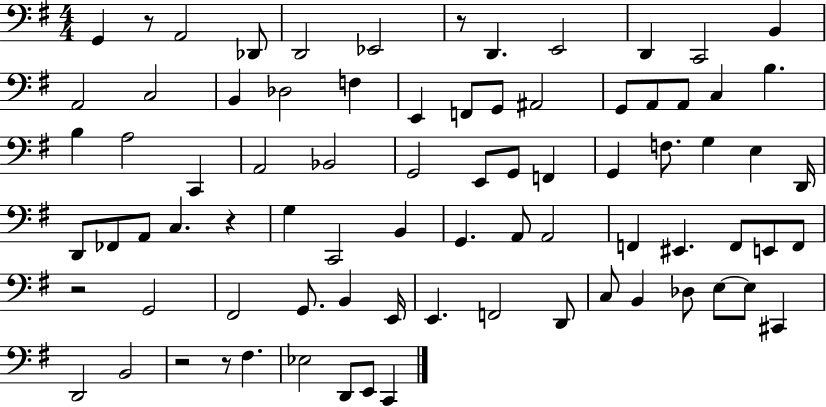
G2/q R/e A2/h Db2/e D2/h Eb2/h R/e D2/q. E2/h D2/q C2/h B2/q A2/h C3/h B2/q Db3/h F3/q E2/q F2/e G2/e A#2/h G2/e A2/e A2/e C3/q B3/q. B3/q A3/h C2/q A2/h Bb2/h G2/h E2/e G2/e F2/q G2/q F3/e. G3/q E3/q D2/s D2/e Fb2/e A2/e C3/q. R/q G3/q C2/h B2/q G2/q. A2/e A2/h F2/q E#2/q. F2/e E2/e F2/e R/h G2/h F#2/h G2/e. B2/q E2/s E2/q. F2/h D2/e C3/e B2/q Db3/e E3/e E3/e C#2/q D2/h B2/h R/h R/e F#3/q. Eb3/h D2/e E2/e C2/q